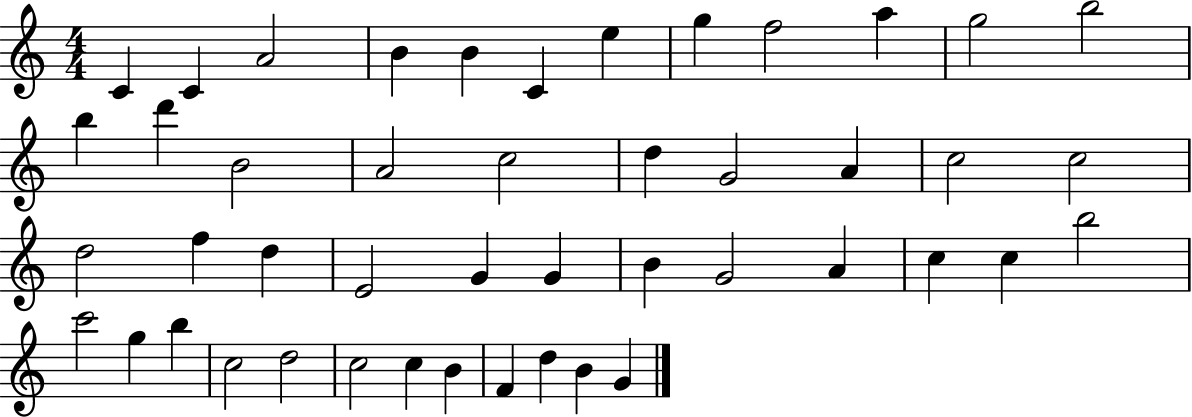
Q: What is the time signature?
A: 4/4